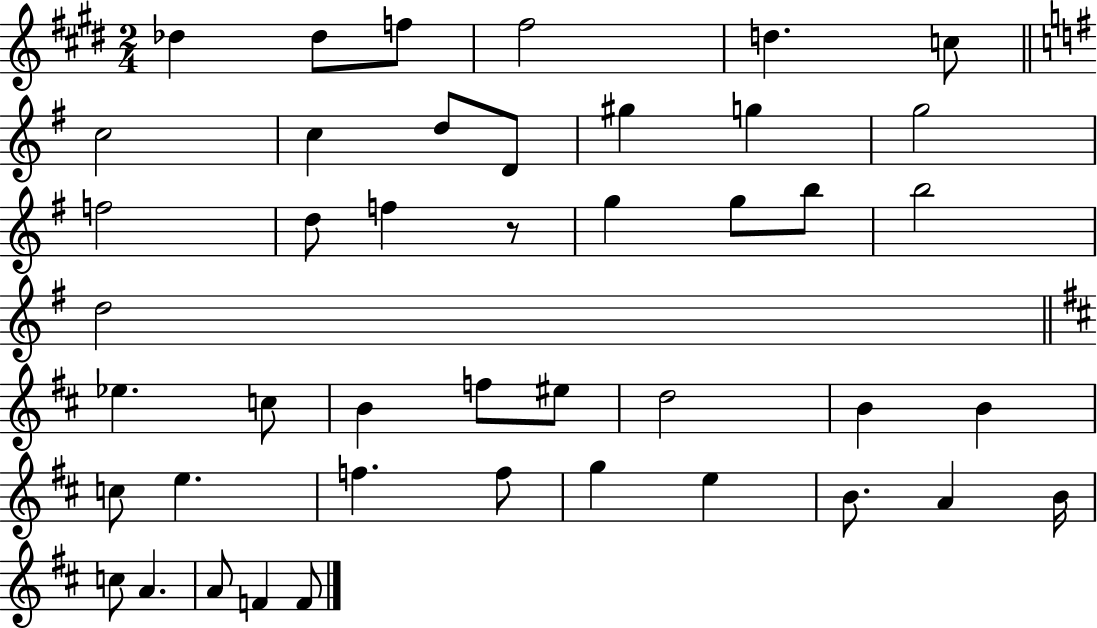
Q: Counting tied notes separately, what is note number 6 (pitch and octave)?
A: C5